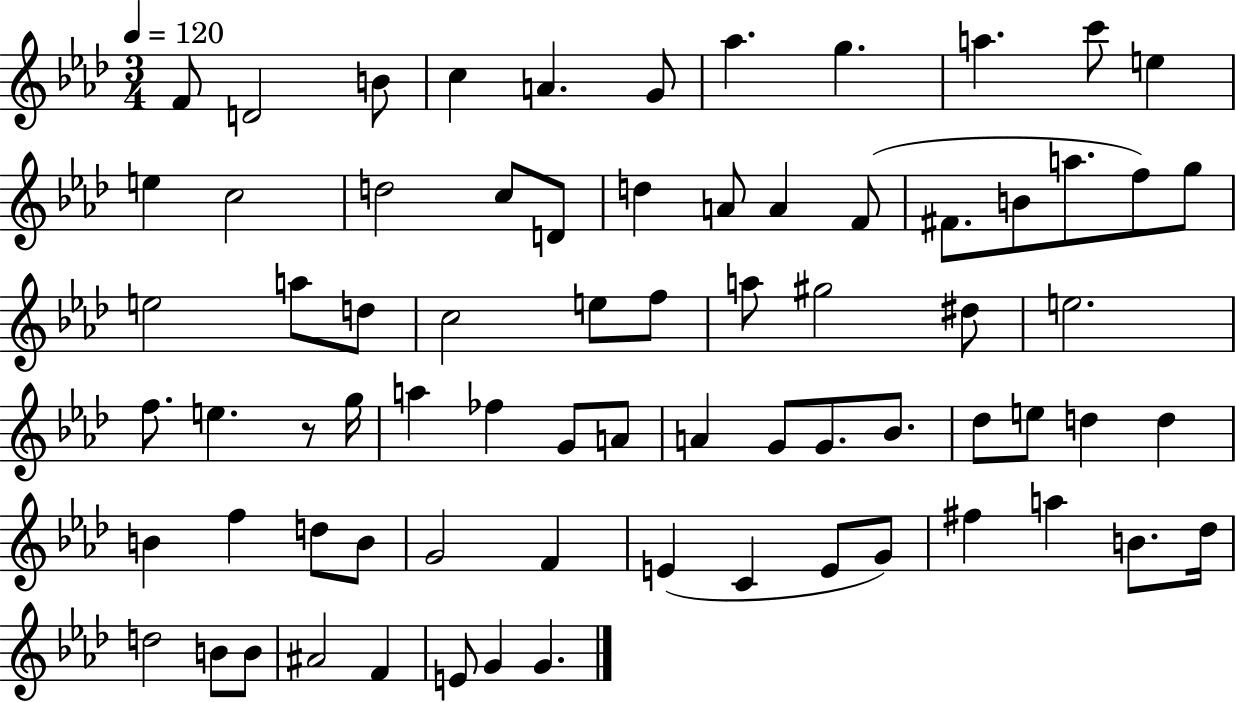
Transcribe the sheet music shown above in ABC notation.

X:1
T:
M:3/4
L:1/8
Q:1/4=120
K:Ab
F =D4 =B | c2 =A3 G | a3 g3 | =a3 c' =e2 |
=e2 c4 | =d4 c =D | =d2 =A =A2 (F | ^F3/2 =B =a3/2 =f) g |
=e4 =a =d | c4 =e f | =a ^g4 ^d | =e6 |
f3/2 =e3 z g/2 | =a2 _f2 G =A | =A2 G G3/2 B3/2 | d =e =d2 =d2 |
=B2 f2 =d =B | G4 F2 | (=E2 C2 =E G) | ^f2 =a2 =B3/2 d/2 |
=d4 =B =B | ^A4 F2 | =E G2 G3 |]